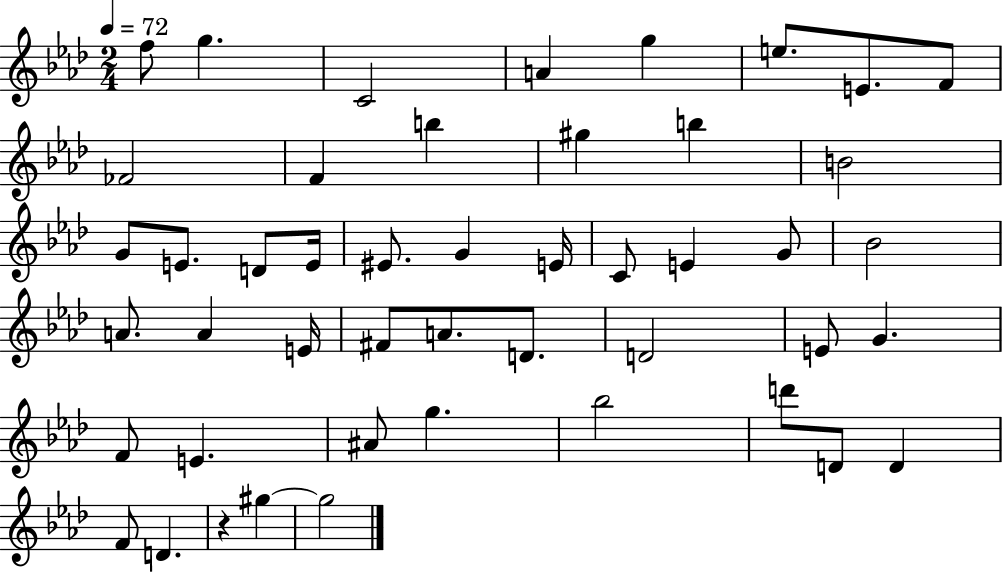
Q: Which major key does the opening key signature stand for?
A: Ab major